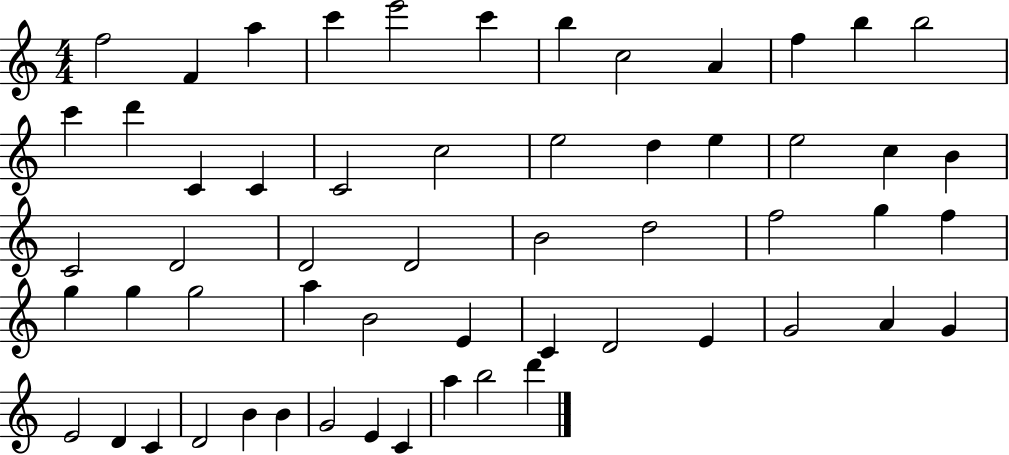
{
  \clef treble
  \numericTimeSignature
  \time 4/4
  \key c \major
  f''2 f'4 a''4 | c'''4 e'''2 c'''4 | b''4 c''2 a'4 | f''4 b''4 b''2 | \break c'''4 d'''4 c'4 c'4 | c'2 c''2 | e''2 d''4 e''4 | e''2 c''4 b'4 | \break c'2 d'2 | d'2 d'2 | b'2 d''2 | f''2 g''4 f''4 | \break g''4 g''4 g''2 | a''4 b'2 e'4 | c'4 d'2 e'4 | g'2 a'4 g'4 | \break e'2 d'4 c'4 | d'2 b'4 b'4 | g'2 e'4 c'4 | a''4 b''2 d'''4 | \break \bar "|."
}